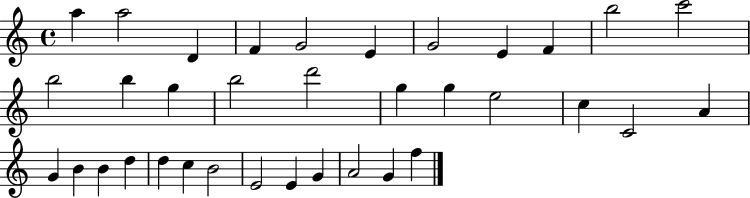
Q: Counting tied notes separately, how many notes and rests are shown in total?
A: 35